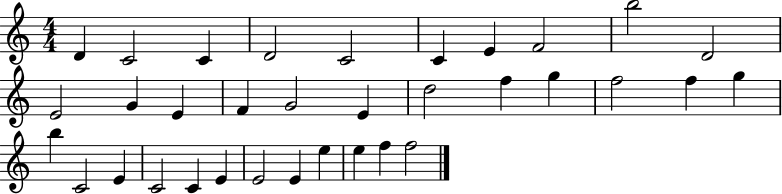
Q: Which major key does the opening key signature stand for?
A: C major